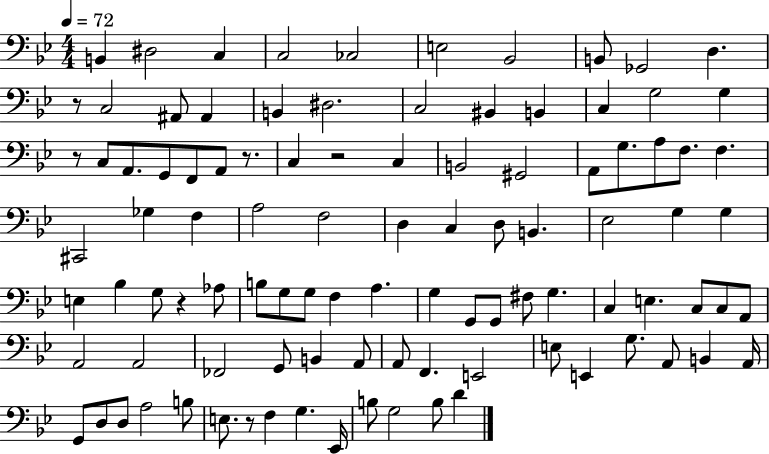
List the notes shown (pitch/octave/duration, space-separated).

B2/q D#3/h C3/q C3/h Cb3/h E3/h Bb2/h B2/e Gb2/h D3/q. R/e C3/h A#2/e A#2/q B2/q D#3/h. C3/h B#2/q B2/q C3/q G3/h G3/q R/e C3/e A2/e. G2/e F2/e A2/e R/e. C3/q R/h C3/q B2/h G#2/h A2/e G3/e. A3/e F3/e. F3/q. C#2/h Gb3/q F3/q A3/h F3/h D3/q C3/q D3/e B2/q. Eb3/h G3/q G3/q E3/q Bb3/q G3/e R/q Ab3/e B3/e G3/e G3/e F3/q A3/q. G3/q G2/e G2/e F#3/e G3/q. C3/q E3/q. C3/e C3/e A2/e A2/h A2/h Fb2/h G2/e B2/q A2/e A2/e F2/q. E2/h E3/e E2/q G3/e. A2/e B2/q A2/s G2/e D3/e D3/e A3/h B3/e E3/e. R/e F3/q G3/q. Eb2/s B3/e G3/h B3/e D4/q